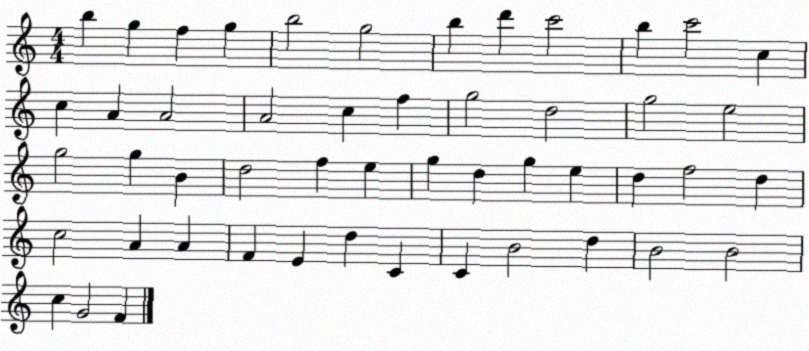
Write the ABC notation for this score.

X:1
T:
M:4/4
L:1/8
K:C
b2 g2 f2 g2 | b4 g4 | b2 d'2 c'4 | b2 c'4 c2 |
c2 A2 A4 | A4 c2 f2 | g4 d4 | g4 e4 |
g4 g2 B2 | d4 f2 e2 | g2 d2 g2 e2 | d2 f4 d2 |
c4 A2 A2 | F2 E2 d2 C2 | C2 B4 d2 | B4 B4 |
c2 G4 F2 |]